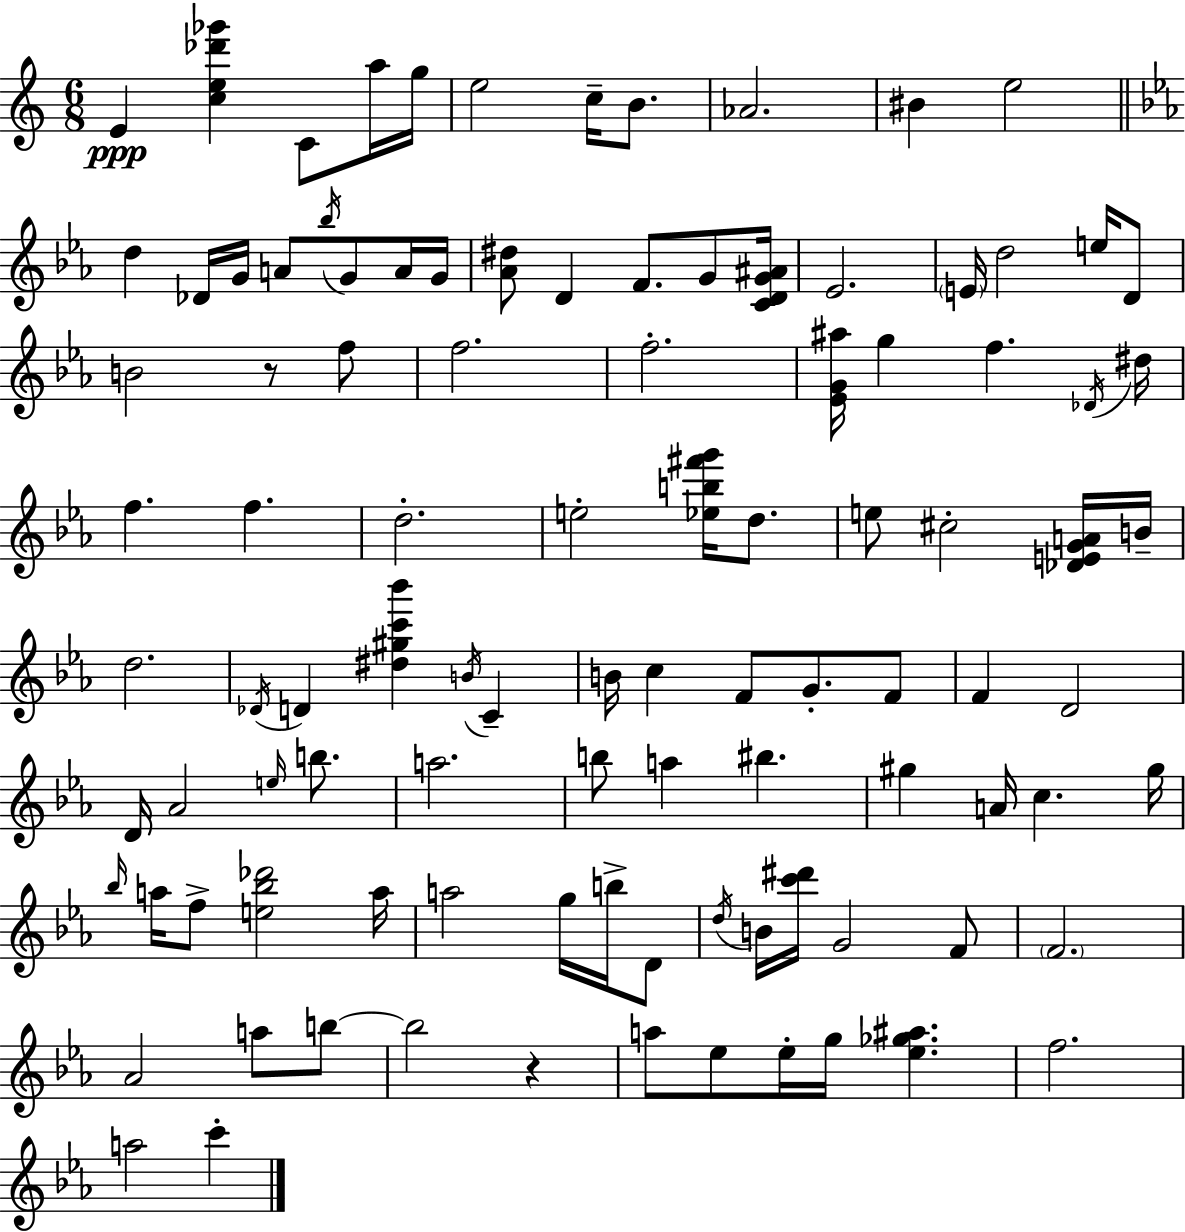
{
  \clef treble
  \numericTimeSignature
  \time 6/8
  \key c \major
  e'4\ppp <c'' e'' des''' ges'''>4 c'8 a''16 g''16 | e''2 c''16-- b'8. | aes'2. | bis'4 e''2 | \break \bar "||" \break \key ees \major d''4 des'16 g'16 a'8 \acciaccatura { bes''16 } g'8 a'16 g'16 | <aes' dis''>8 d'4 f'8. g'8 <c' d' g' ais'>16 | ees'2. | \parenthesize e'16 d''2 e''16 d'8 | \break b'2 r8 f''8 | f''2. | f''2.-. | <ees' g' ais''>16 g''4 f''4. \acciaccatura { des'16 } dis''16 | \break f''4. f''4. | d''2.-. | e''2-. <ees'' b'' fis''' g'''>16 d''8. | e''8 cis''2-. <des' e' g' a'>16 b'16-- | \break d''2. | \acciaccatura { des'16 } d'4 <dis'' gis'' c''' bes'''>4 \acciaccatura { b'16 } c'4-- | b'16 c''4 f'8 g'8.-. f'8 | f'4 d'2 | \break d'16 aes'2 \grace { e''16 } b''8. | a''2. | b''8 a''4 bis''4. | gis''4 a'16 c''4. gis''16 | \break \grace { bes''16 } a''16 f''8-> <e'' bes'' des'''>2 a''16 | a''2 g''16 b''16-> d'8 | \acciaccatura { d''16 } b'16 <c''' dis'''>16 g'2 f'8 | \parenthesize f'2. | \break aes'2 a''8 b''8~ | b''2 r4 | a''8 ees''8 ees''16-. g''16 <ees'' ges'' ais''>4. | f''2. | \break a''2 c'''4-. | \bar "|."
}